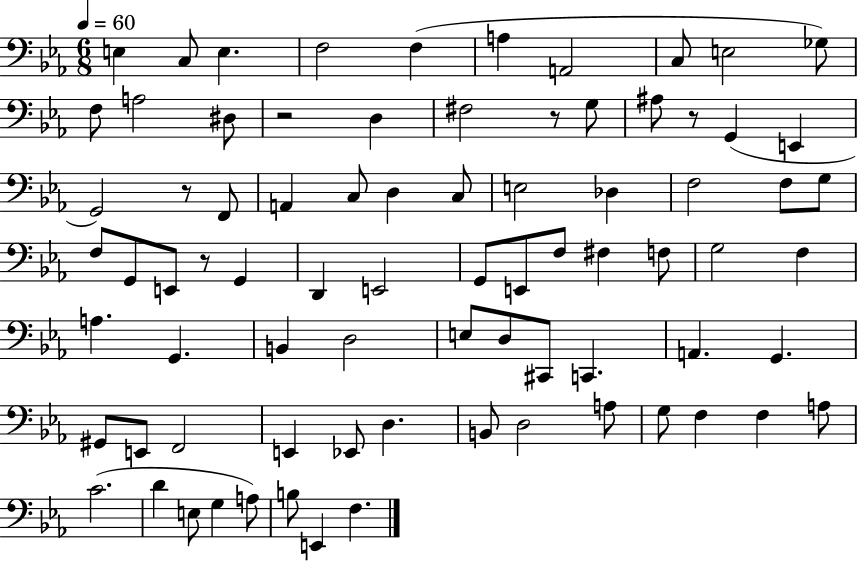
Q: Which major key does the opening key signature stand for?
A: Eb major